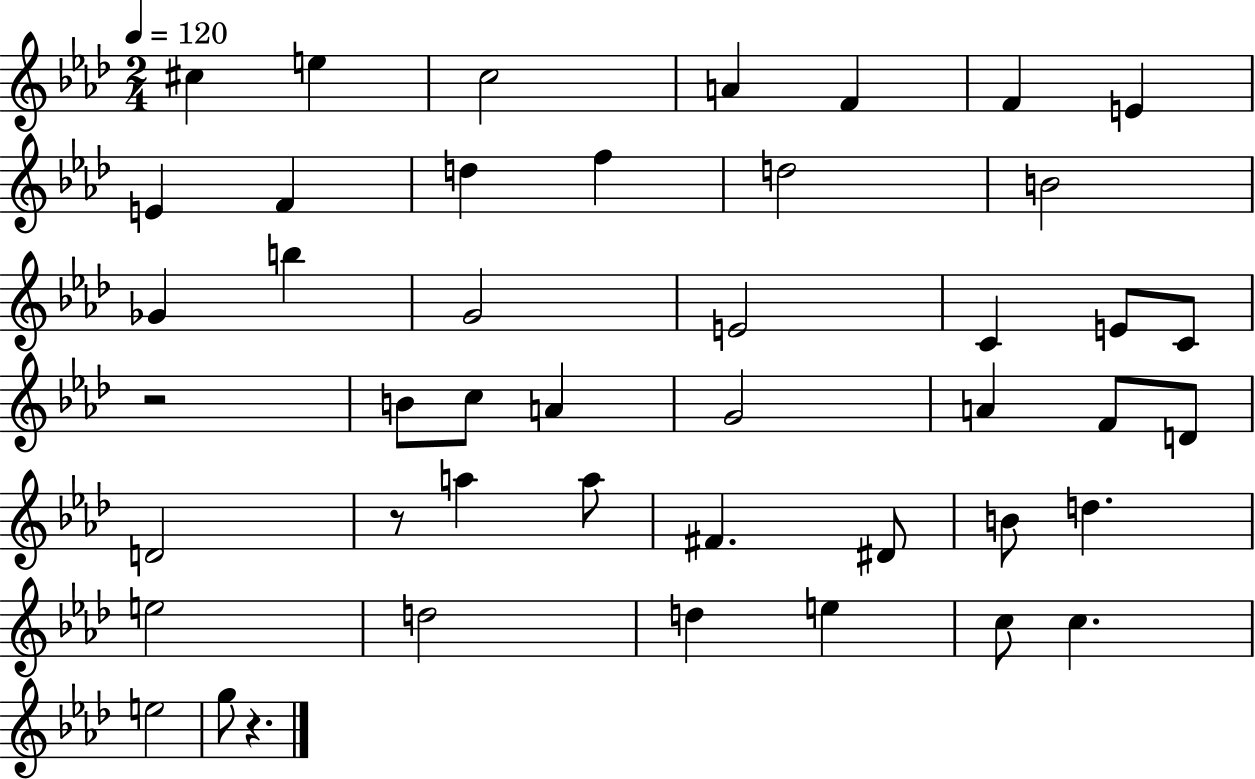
X:1
T:
M:2/4
L:1/8
Q:1/4=120
K:Ab
^c2 =e2 | c4 | =A2 F2 | F2 =E2 |
=E2 F2 | =d2 f2 | =d4 | =B4 |
_G2 =b2 | G4 | =E4 | C2 =E C |
z4 | =B c =A2 | G4 | =A2 F =D |
=D4 | z =a2 =a | ^F3 ^D | =B =d3 |
=e4 | =d4 | =d2 =e2 | c c3 |
=e4 | g z3 |]